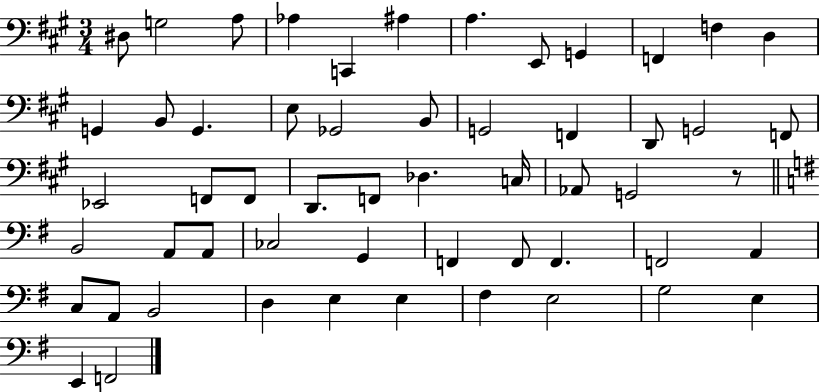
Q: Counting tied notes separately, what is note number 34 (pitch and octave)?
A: A2